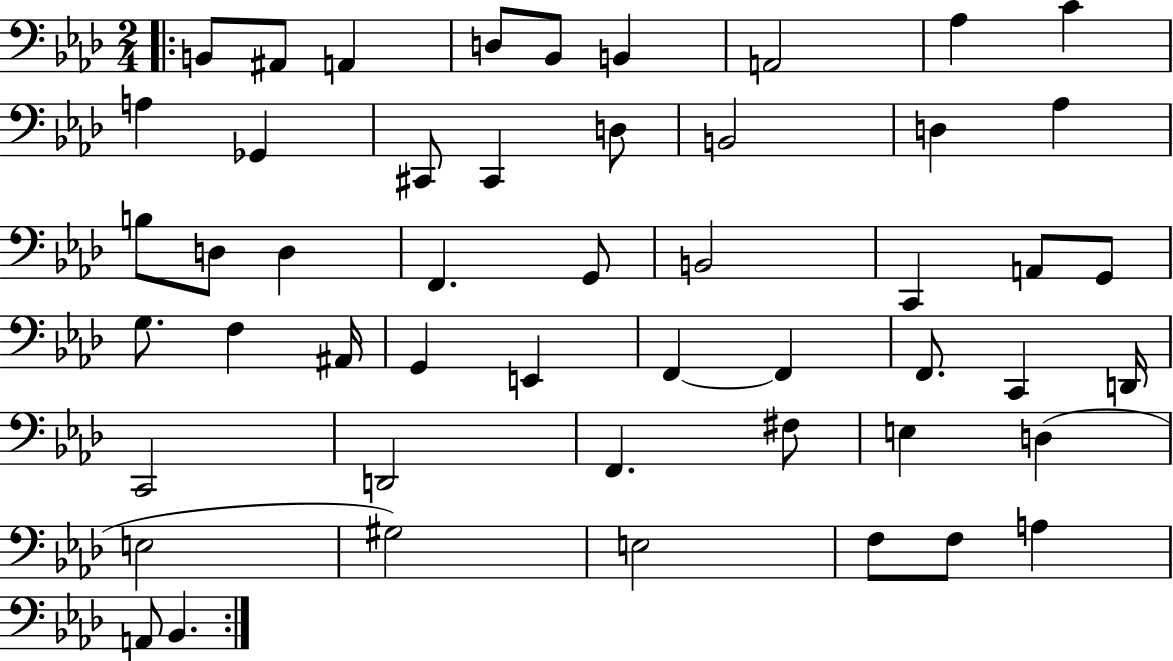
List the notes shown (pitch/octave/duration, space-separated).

B2/e A#2/e A2/q D3/e Bb2/e B2/q A2/h Ab3/q C4/q A3/q Gb2/q C#2/e C#2/q D3/e B2/h D3/q Ab3/q B3/e D3/e D3/q F2/q. G2/e B2/h C2/q A2/e G2/e G3/e. F3/q A#2/s G2/q E2/q F2/q F2/q F2/e. C2/q D2/s C2/h D2/h F2/q. F#3/e E3/q D3/q E3/h G#3/h E3/h F3/e F3/e A3/q A2/e Bb2/q.